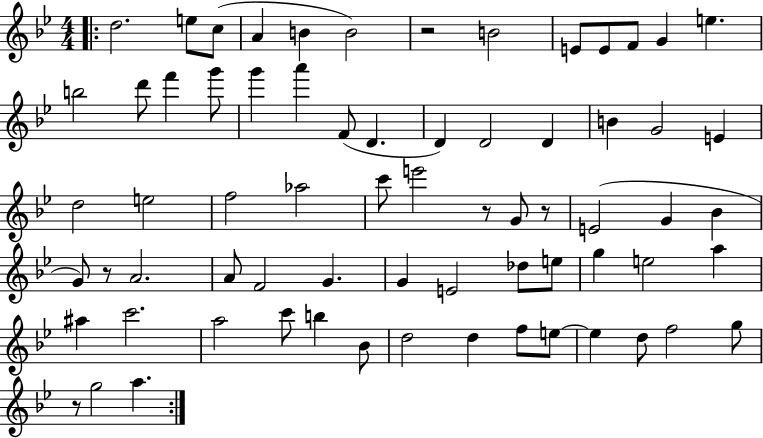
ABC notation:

X:1
T:
M:4/4
L:1/8
K:Bb
|: d6 =e (c | A2 =B2 =B4) | z4 =B4 | =E =E F G2 =e3 |
=b4 d' f'2 g' | g'2 a'2 (F D3 | D2) D4 D2 | =B2 G4 =E2 |
d4 =e4 | f4 _a4 | c' =e'4 z G z | (=E4 G2 B2 |
G) z A6 | A F4 G3 | G2 =E4 _d =e | g2 =e4 a2 |
^a2 c'6 | a4 c' =b2 _B | d4 d2 f =e- | =e2 d f4 g |
z g4 a3 :|